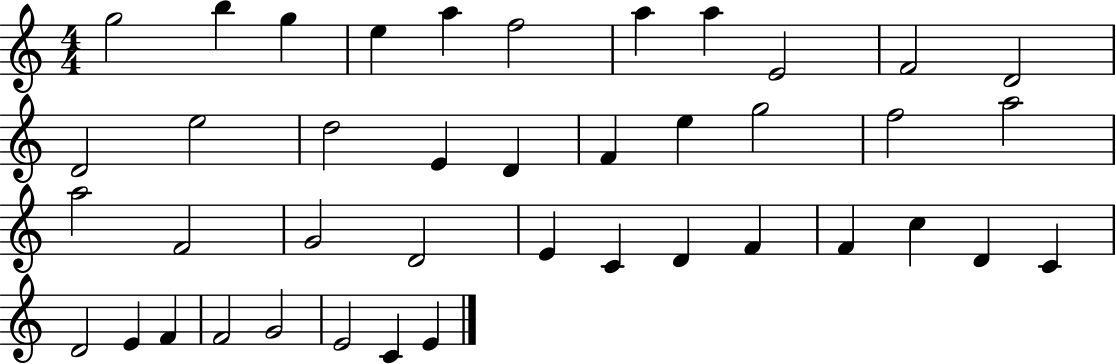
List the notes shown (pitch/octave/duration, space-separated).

G5/h B5/q G5/q E5/q A5/q F5/h A5/q A5/q E4/h F4/h D4/h D4/h E5/h D5/h E4/q D4/q F4/q E5/q G5/h F5/h A5/h A5/h F4/h G4/h D4/h E4/q C4/q D4/q F4/q F4/q C5/q D4/q C4/q D4/h E4/q F4/q F4/h G4/h E4/h C4/q E4/q